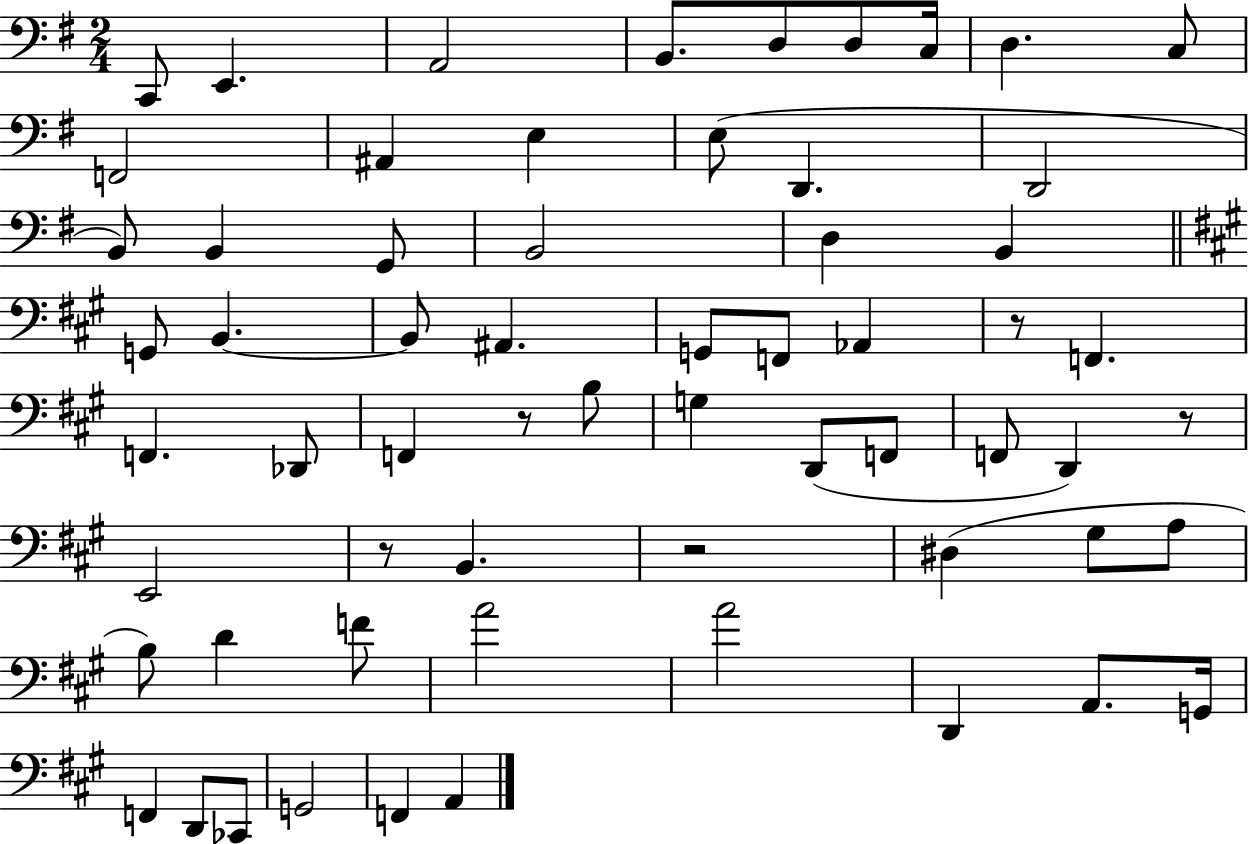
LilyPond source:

{
  \clef bass
  \numericTimeSignature
  \time 2/4
  \key g \major
  c,8 e,4. | a,2 | b,8. d8 d8 c16 | d4. c8 | \break f,2 | ais,4 e4 | e8( d,4. | d,2 | \break b,8) b,4 g,8 | b,2 | d4 b,4 | \bar "||" \break \key a \major g,8 b,4.~ | b,8 ais,4. | g,8 f,8 aes,4 | r8 f,4. | \break f,4. des,8 | f,4 r8 b8 | g4 d,8( f,8 | f,8 d,4) r8 | \break e,2 | r8 b,4. | r2 | dis4( gis8 a8 | \break b8) d'4 f'8 | a'2 | a'2 | d,4 a,8. g,16 | \break f,4 d,8 ces,8 | g,2 | f,4 a,4 | \bar "|."
}